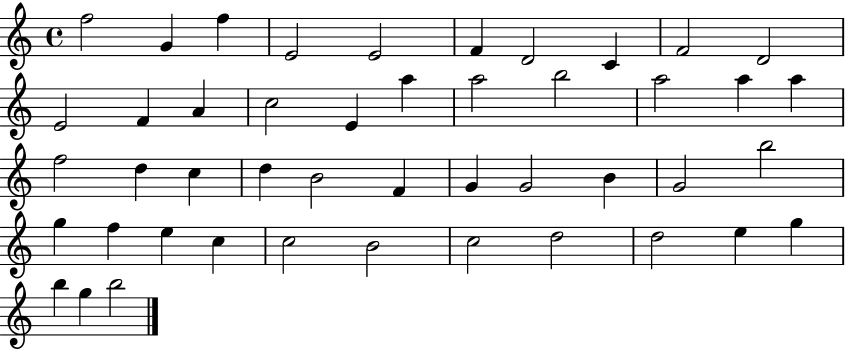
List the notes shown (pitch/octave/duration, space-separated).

F5/h G4/q F5/q E4/h E4/h F4/q D4/h C4/q F4/h D4/h E4/h F4/q A4/q C5/h E4/q A5/q A5/h B5/h A5/h A5/q A5/q F5/h D5/q C5/q D5/q B4/h F4/q G4/q G4/h B4/q G4/h B5/h G5/q F5/q E5/q C5/q C5/h B4/h C5/h D5/h D5/h E5/q G5/q B5/q G5/q B5/h